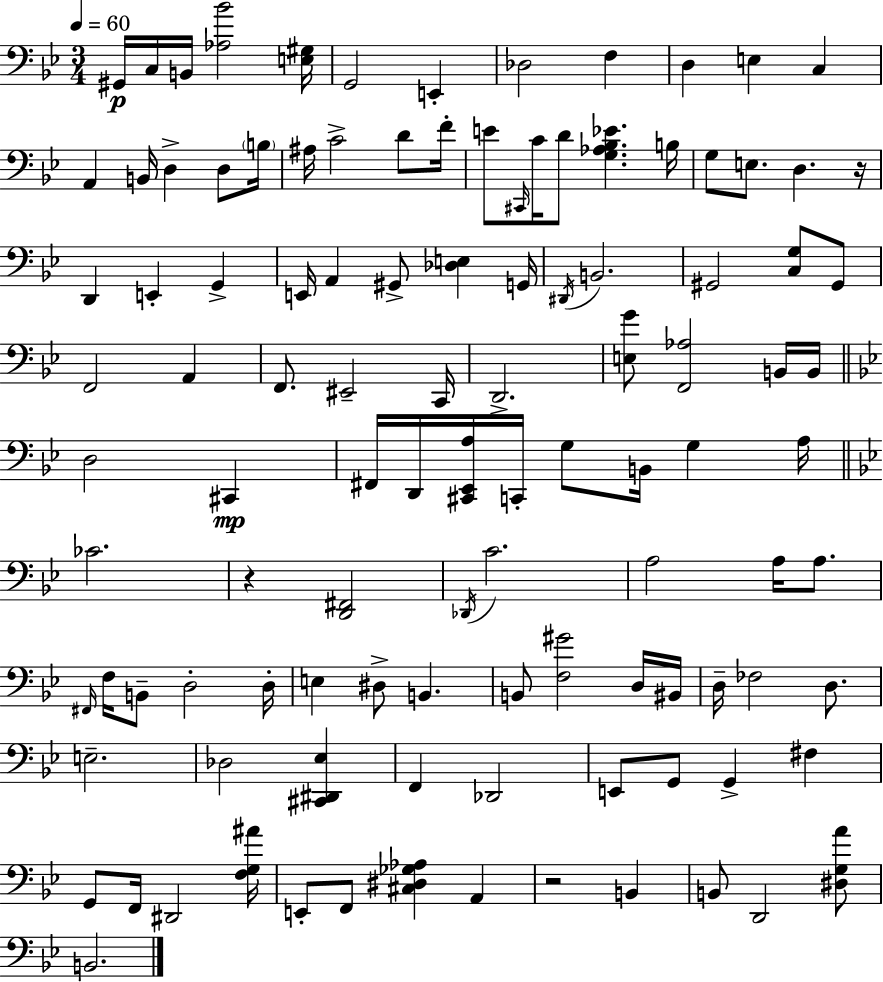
X:1
T:
M:3/4
L:1/8
Q:1/4=60
K:Bb clef=bass
!p!^G,,/2 C,/2 =B,,/2 [_A,_B]4 [=E,^G,]/2 | G,,4 .=E,,2 | _D,4 F,2 | D,2 =E,2 C,2 |
A,,2 =B,,/2 !accent!D,2 D, =B,/2 | ^A,/2 !accent!C4 D .F/2 | =E {^C,,/2} =C/2 D [G,_A,B,_E]3 =B,/2 | G, =E,3/2 D,3 z/2 |
D,,2 .=E,,2 !accent!G,,2 | =E,,/2 A,,2 !accent!^G,, [_D,=E,]2 =G,,/2 | {/^D,,/2} =B,,6 | ^G,,4 [C,=G,] ^G,, |
F,,4 A,,2 | F,,3/2 !tenuto!^E,,4 C,,/2 | !accent!D,,6 | [=E,G] [F,,_A,]4 =B,,/2 =B,,/2 ||
K:Gm clef=bass
D,4 !mp!^C,,2 | ^F,,/2 D,,/2 [^C,,E,,A,]/2 .=C,,/2 G, =B,,/2 G,2 A,/2 ||
K:Bb clef=bass
_C6 | z2 [D,,^F,,]4 | {/_D,,/2} C6 | A,4 A,/2 A,3/2 |
{^F,,/2} =F,/2 !tenuto!=B,, .D,4 .D,/2 | =E,2 !accent!^D, =B,,3 | =B,, [F,^G]4 D,/2 ^B,,/2 | !tenuto!D,/2 _F,4 D,3/2 |
!tenuto!=E,6 | _D,4 [^C,,^D,,E,]2 | F,,2 _D,,4 | =E,, G,, !accent!G,,2 ^F,2 |
G,, F,,/2 ^D,,4 [F,G,^A]/2 | .=E,, F,, [^C,^D,_G,_A,]2 =A,,2 | z4 =B,,2 | =B,, D,,4 [^D,G,A] |
=B,,6 |]